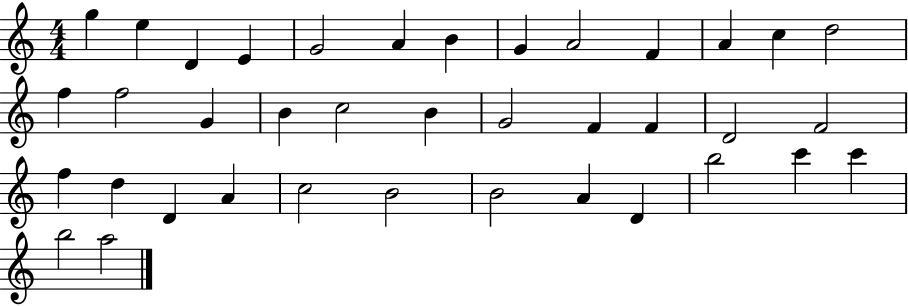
{
  \clef treble
  \numericTimeSignature
  \time 4/4
  \key c \major
  g''4 e''4 d'4 e'4 | g'2 a'4 b'4 | g'4 a'2 f'4 | a'4 c''4 d''2 | \break f''4 f''2 g'4 | b'4 c''2 b'4 | g'2 f'4 f'4 | d'2 f'2 | \break f''4 d''4 d'4 a'4 | c''2 b'2 | b'2 a'4 d'4 | b''2 c'''4 c'''4 | \break b''2 a''2 | \bar "|."
}